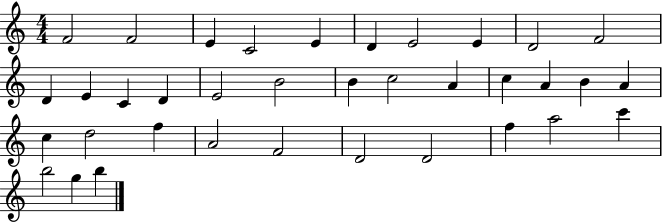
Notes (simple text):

F4/h F4/h E4/q C4/h E4/q D4/q E4/h E4/q D4/h F4/h D4/q E4/q C4/q D4/q E4/h B4/h B4/q C5/h A4/q C5/q A4/q B4/q A4/q C5/q D5/h F5/q A4/h F4/h D4/h D4/h F5/q A5/h C6/q B5/h G5/q B5/q